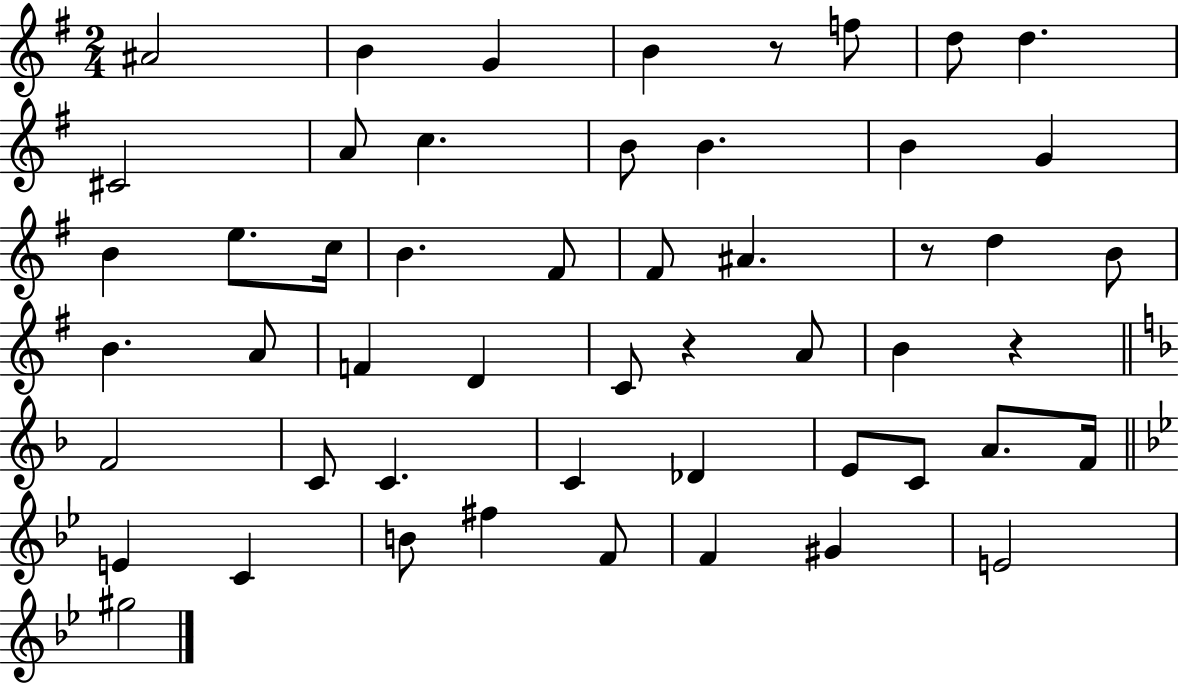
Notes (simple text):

A#4/h B4/q G4/q B4/q R/e F5/e D5/e D5/q. C#4/h A4/e C5/q. B4/e B4/q. B4/q G4/q B4/q E5/e. C5/s B4/q. F#4/e F#4/e A#4/q. R/e D5/q B4/e B4/q. A4/e F4/q D4/q C4/e R/q A4/e B4/q R/q F4/h C4/e C4/q. C4/q Db4/q E4/e C4/e A4/e. F4/s E4/q C4/q B4/e F#5/q F4/e F4/q G#4/q E4/h G#5/h